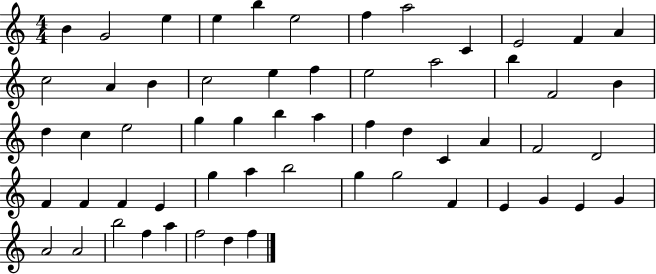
{
  \clef treble
  \numericTimeSignature
  \time 4/4
  \key c \major
  b'4 g'2 e''4 | e''4 b''4 e''2 | f''4 a''2 c'4 | e'2 f'4 a'4 | \break c''2 a'4 b'4 | c''2 e''4 f''4 | e''2 a''2 | b''4 f'2 b'4 | \break d''4 c''4 e''2 | g''4 g''4 b''4 a''4 | f''4 d''4 c'4 a'4 | f'2 d'2 | \break f'4 f'4 f'4 e'4 | g''4 a''4 b''2 | g''4 g''2 f'4 | e'4 g'4 e'4 g'4 | \break a'2 a'2 | b''2 f''4 a''4 | f''2 d''4 f''4 | \bar "|."
}